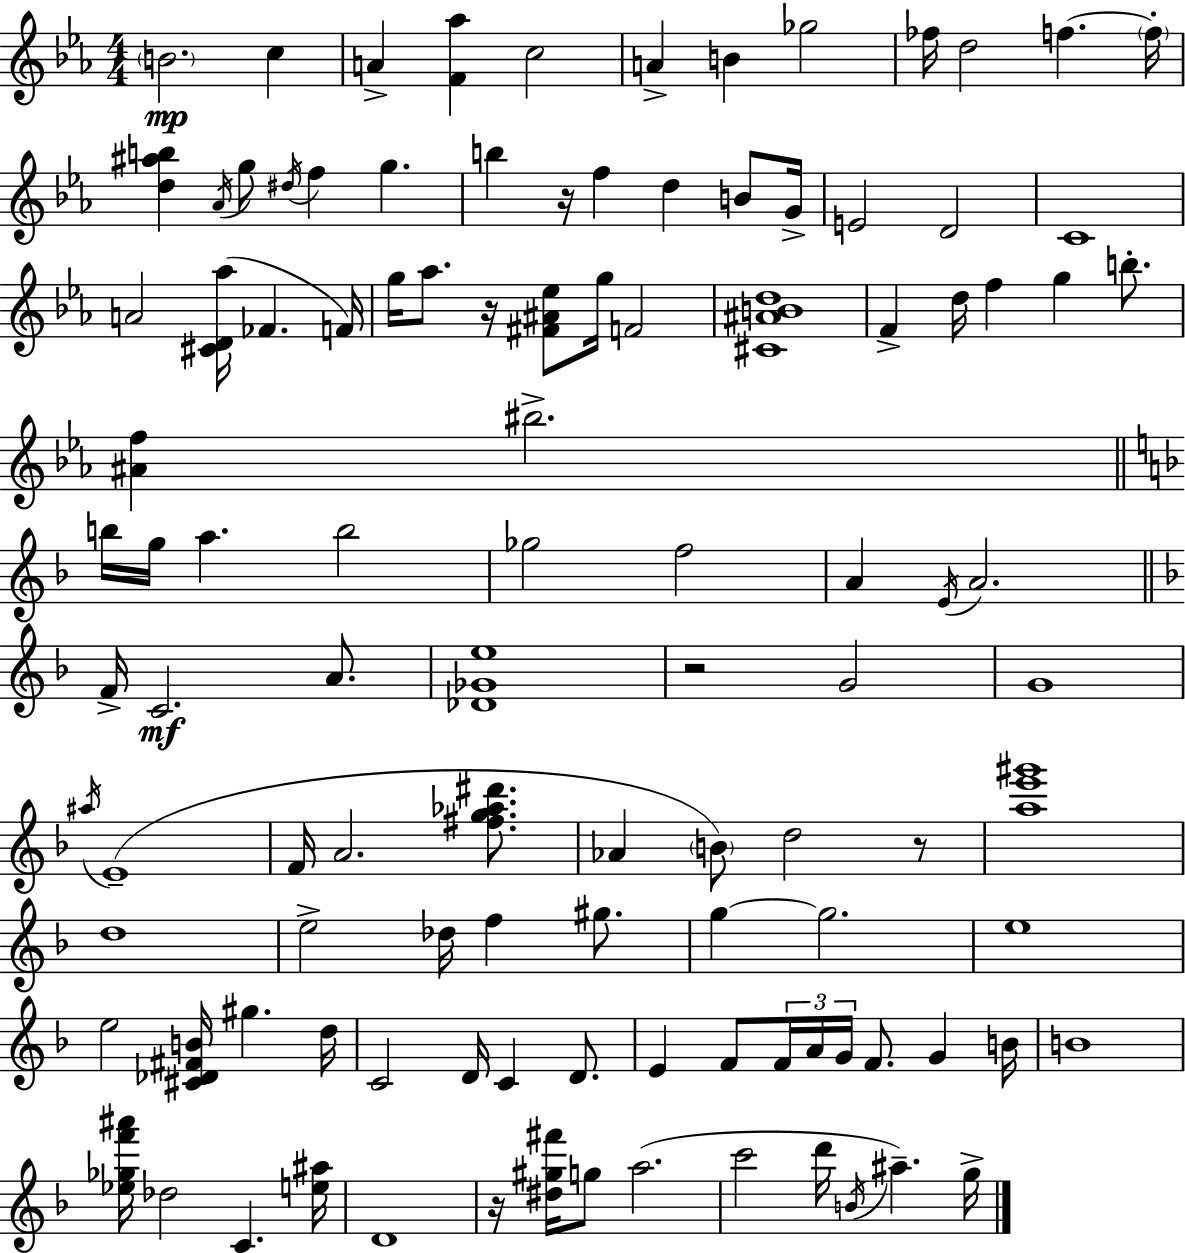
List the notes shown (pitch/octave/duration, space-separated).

B4/h. C5/q A4/q [F4,Ab5]/q C5/h A4/q B4/q Gb5/h Fb5/s D5/h F5/q. F5/s [D5,A#5,B5]/q {Ab4/s} G5/e {D#5/s} F5/q G5/q. B5/q R/s F5/q D5/q B4/e G4/s E4/h D4/h C4/w A4/h [C#4,D4,Ab5]/s Fb4/q. F4/s G5/s Ab5/e. R/s [F#4,A#4,Eb5]/e G5/s F4/h [C#4,A#4,B4,D5]/w F4/q D5/s F5/q G5/q B5/e. [A#4,F5]/q B#5/h. B5/s G5/s A5/q. B5/h Gb5/h F5/h A4/q {E4/s} A4/h. F4/s C4/h. A4/e. [Db4,Gb4,E5]/w R/h G4/h G4/w {A#5/s} E4/w F4/s A4/h. [F#5,G5,Ab5,D#6]/e. Ab4/q B4/e D5/h R/e [A5,E6,G#6]/w D5/w E5/h Db5/s F5/q G#5/e. G5/q G5/h. E5/w E5/h [C#4,Db4,F#4,B4]/s G#5/q. D5/s C4/h D4/s C4/q D4/e. E4/q F4/e 3(F4/s A4/s G4/s) F4/e. G4/q B4/s B4/w [Eb5,Gb5,F6,A#6]/s Db5/h C4/q. [E5,A#5]/s D4/w R/s [D#5,G#5,F#6]/s G5/e A5/h. C6/h D6/s {B4/s} A#5/q. G5/s